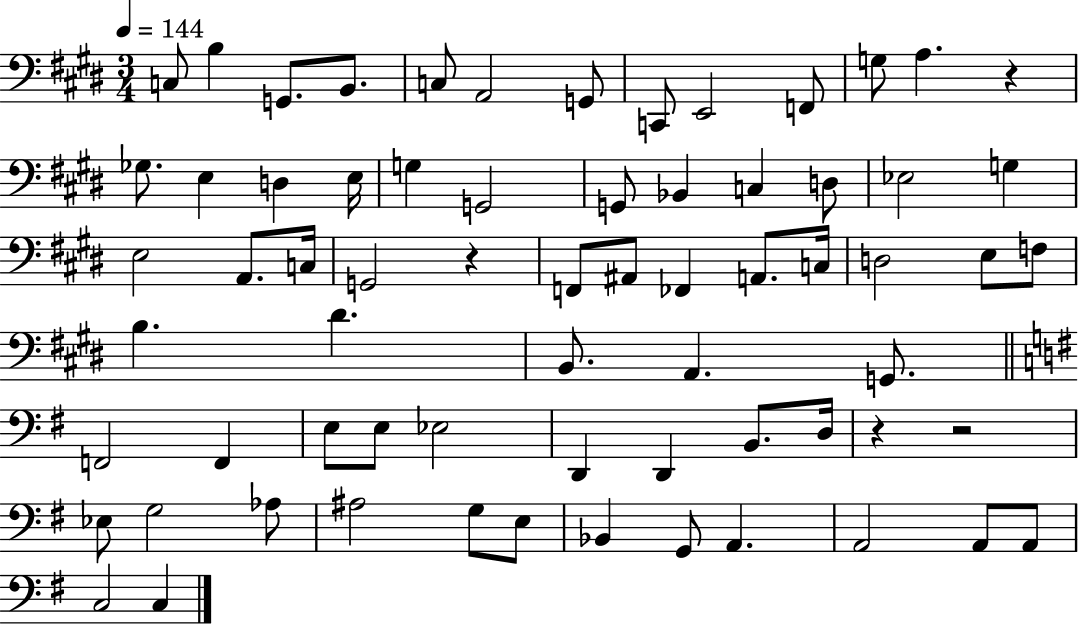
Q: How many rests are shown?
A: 4